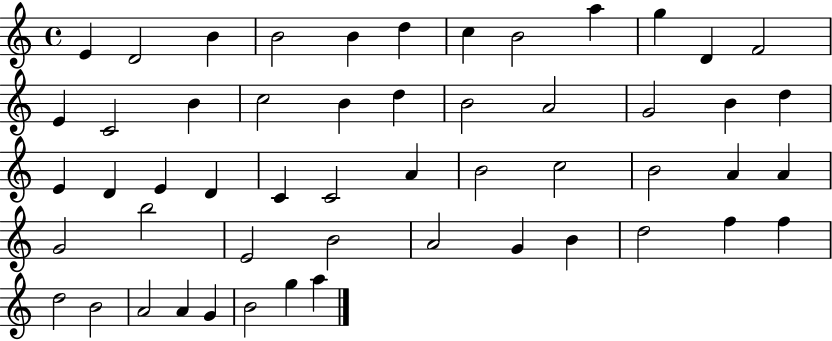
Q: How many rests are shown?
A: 0